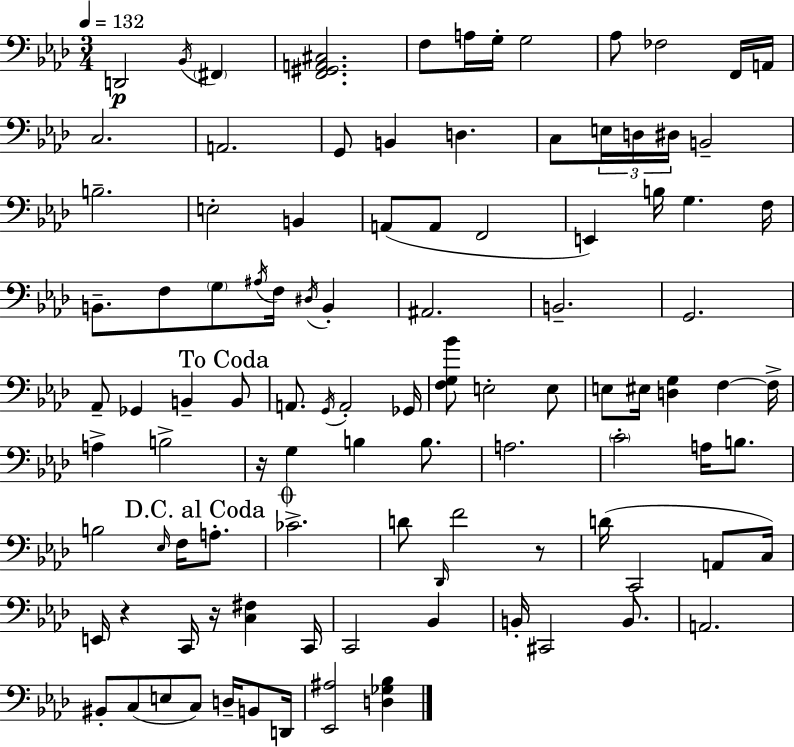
D2/h {Bb2/s} F#2/q [F2,G#2,A2,C#3]/h. F3/e A3/s G3/s G3/h Ab3/e Fb3/h F2/s A2/s C3/h. A2/h. G2/e B2/q D3/q. C3/e 3(E3/s D3/s D#3/s) B2/h B3/h. E3/h B2/q A2/e A2/e F2/h E2/q B3/s G3/q. F3/s B2/e. F3/e G3/e {A#3/s} F3/s {D#3/s} B2/q A#2/h. B2/h. G2/h. Ab2/e Gb2/q B2/q B2/e A2/e. {G2/s} A2/h Gb2/s [F3,G3,Bb4]/e E3/h E3/e E3/e E#3/s [D3,G3]/q F3/q F3/s A3/q B3/h R/s G3/q B3/q B3/e. A3/h. C4/h A3/s B3/e. B3/h {Eb3/s} F3/s A3/e. Cb4/h. D4/e {Db2/s} F4/h R/e D4/s C2/h A2/e C3/s E2/s R/q C2/s R/s [C3,F#3]/q C2/s C2/h Bb2/q B2/s C#2/h B2/e. A2/h. B#2/e C3/e E3/e C3/e D3/s B2/e D2/s [Eb2,A#3]/h [D3,Gb3,Bb3]/q